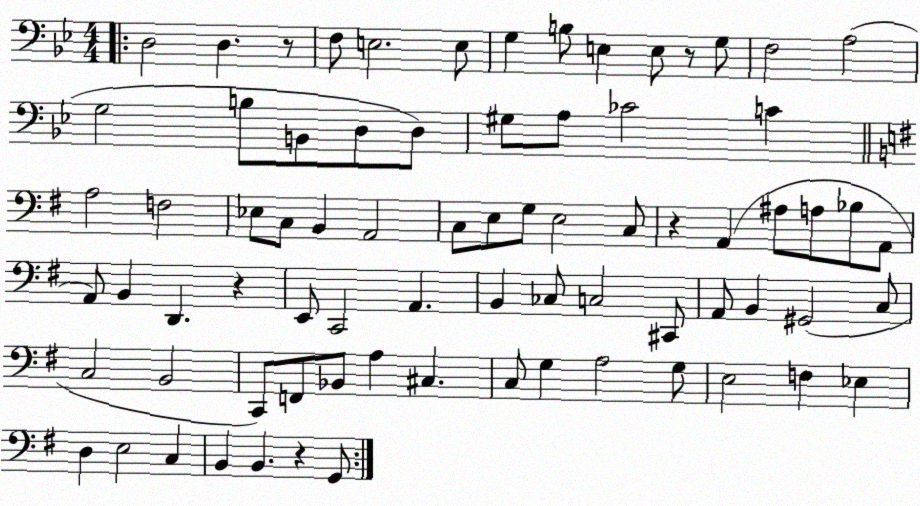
X:1
T:
M:4/4
L:1/8
K:Bb clef=bass
|: D,4 D,3 z | F, =E,6 =E, | G,2 =B, =E,2 =E, z G, | F,4 (A,4 |
G,4 =B, =B,, D, D,) | ^G, A, _C4 =C2 ||
K:Em clef=bass
A,4 =F,4 | _E, C, B,,2 A,,4 | C, E, G, E,4 C, | z2 (A,,2 ^A, =A, _B, =A,, |
A,,) B,,2 D,,3 z2 | E,, C,,4 A,,3 | B,,2 _C, =C,4 ^C,, | A,, B,,2 (^G,,4 C, |
C,4 B,,4 | C,,) =F,, _B,, A,2 ^C,3 | C, G,2 A,4 G, | E,4 =F,2 _E,2 |
D,2 E,4 C,2 | B,,2 B,,3 z2 G,, :|